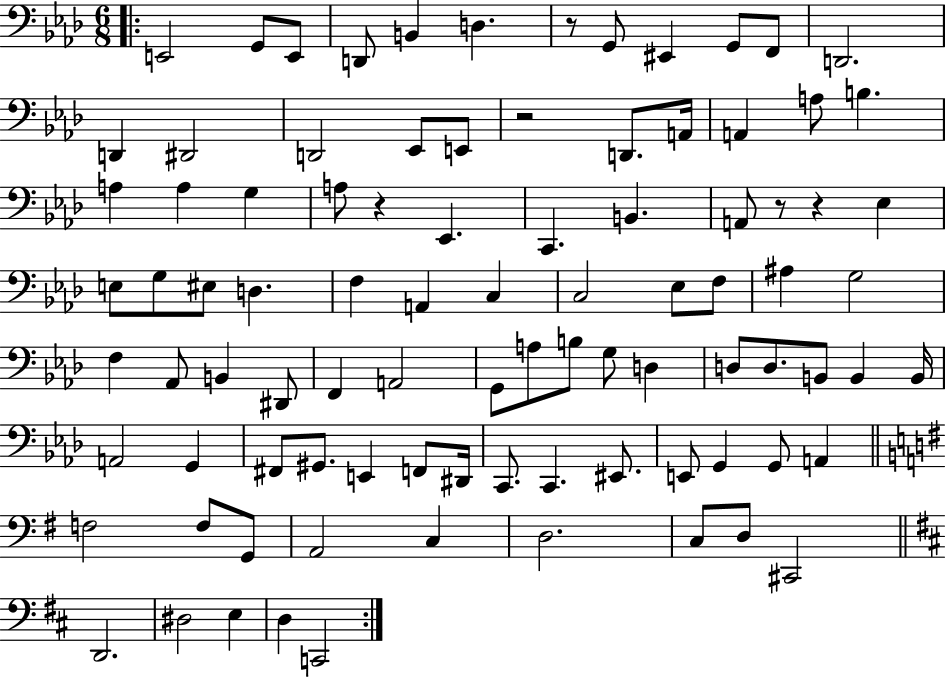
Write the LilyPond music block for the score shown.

{
  \clef bass
  \numericTimeSignature
  \time 6/8
  \key aes \major
  \repeat volta 2 { \bar ".|:" e,2 g,8 e,8 | d,8 b,4 d4. | r8 g,8 eis,4 g,8 f,8 | d,2. | \break d,4 dis,2 | d,2 ees,8 e,8 | r2 d,8. a,16 | a,4 a8 b4. | \break a4 a4 g4 | a8 r4 ees,4. | c,4. b,4. | a,8 r8 r4 ees4 | \break e8 g8 eis8 d4. | f4 a,4 c4 | c2 ees8 f8 | ais4 g2 | \break f4 aes,8 b,4 dis,8 | f,4 a,2 | g,8 a8 b8 g8 d4 | d8 d8. b,8 b,4 b,16 | \break a,2 g,4 | fis,8 gis,8. e,4 f,8 dis,16 | c,8. c,4. eis,8. | e,8 g,4 g,8 a,4 | \break \bar "||" \break \key g \major f2 f8 g,8 | a,2 c4 | d2. | c8 d8 cis,2 | \break \bar "||" \break \key b \minor d,2. | dis2 e4 | d4 c,2 | }
}